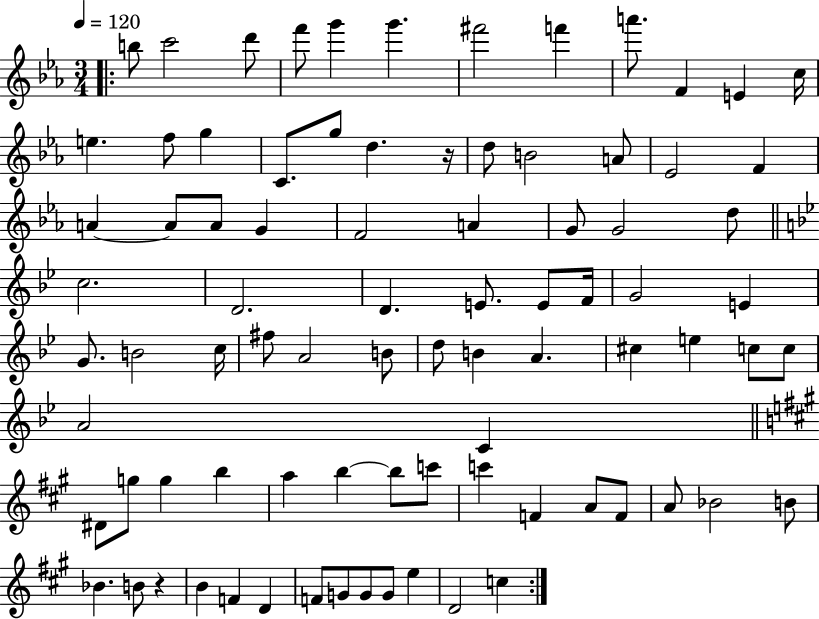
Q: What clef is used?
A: treble